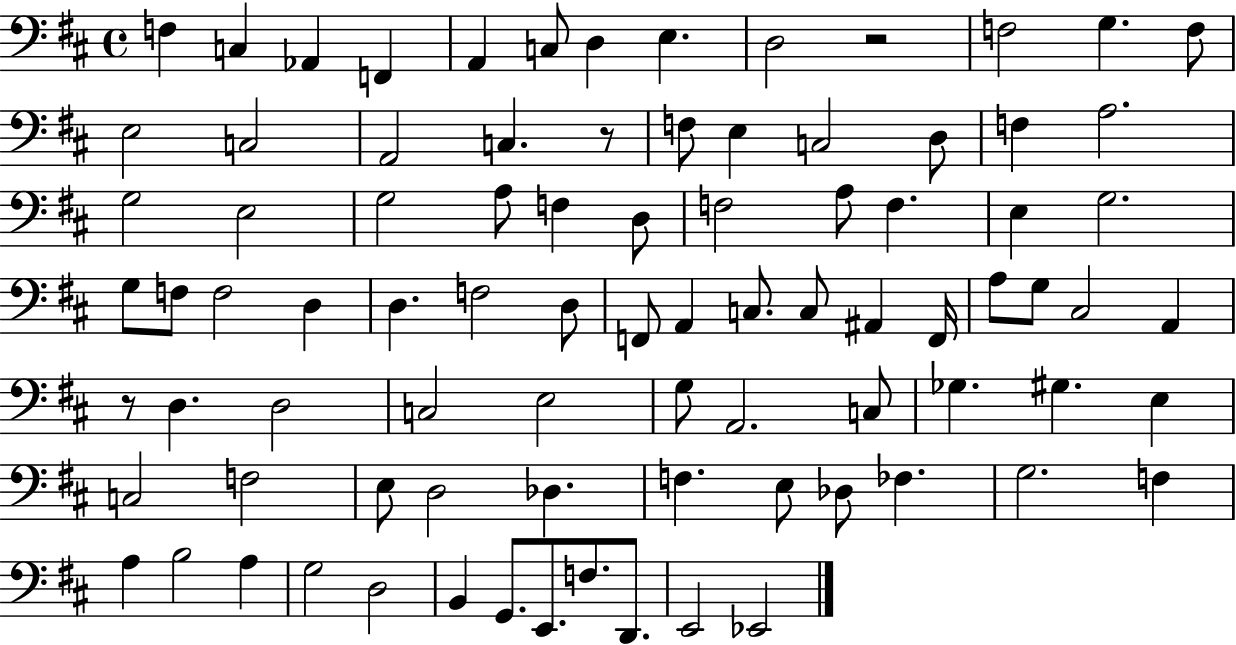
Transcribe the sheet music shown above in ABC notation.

X:1
T:
M:C
L:1/8
K:D clef=bass
=F,2 =C,2 _A,,2 =F,,2 | A,,2 =C, D,2 E,3 | D,4 z4 | =F,4 G,3 =F, |
E,4 =C,4 | A,,4 =C,3 z | =F, E,2 =C,4 D, | =F,2 A,6 |
G,4 E,4 | G,4 A, =F,2 D, | =F,4 A, =F,3 | E,2 G,6 |
G, =F, =F,4 D,2 | D,3 =F,4 D, | =F,, A,,2 =C,3/2 =C, ^A,,2 =F,,/2 | A, G, C,4 A,,2 |
z D,3 D,4 | =C,4 E,4 | G, A,,6 =C, | _G,3 ^G,3 E,2 |
=C,4 =F,4 | E, D,4 _D,3 | =F,3 E, _D, _F,3 | G,6 =F,2 |
A,2 B,4 A,2 | G,4 D,4 | B,,2 G,,3/2 E,,3/2 =F,3/2 D,,3/2 | E,,4 _E,,4 |]